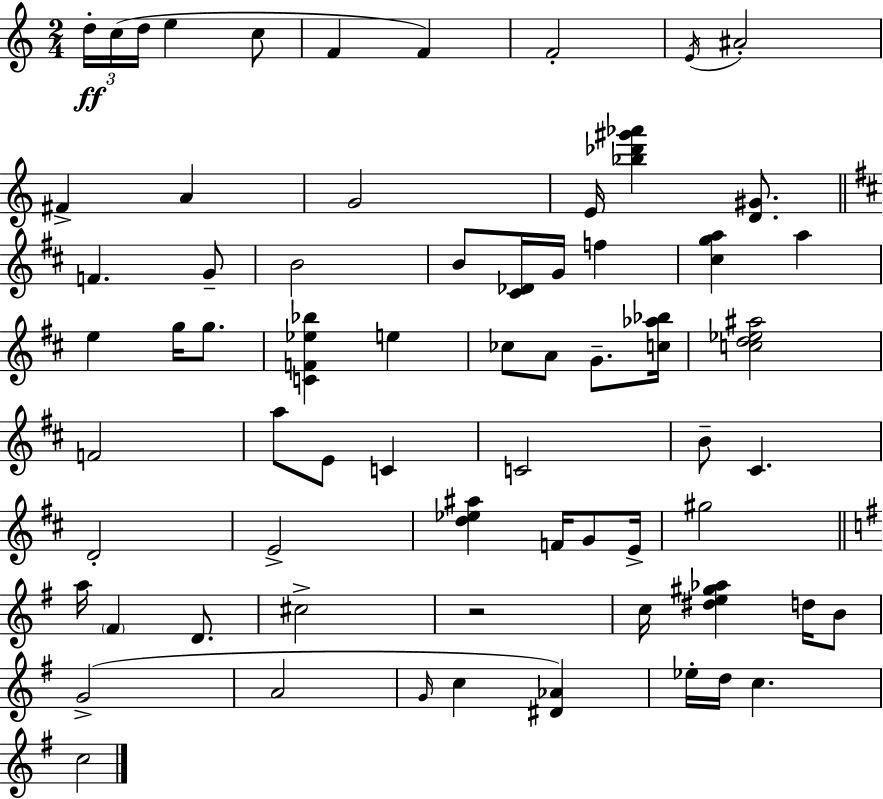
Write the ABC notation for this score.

X:1
T:
M:2/4
L:1/8
K:Am
(3!ff!.d/2 (c/2 d/2 e2 c | F2 F2) | .F4 | {/E/2} .^A4 |
!accent!^F2 A2 | G4 | E/2 [_b_d'^g'_a']2 [=D^G]3/2 ||
K:D
=F3 !tenuto!G | B4 | B [C_D]/2 G/2 =f2 | [cga]2 a2 |
e2 g/2 g3/2 | [=C=F_e_b]2 =e2 | _c A !tenuto!G3/2 [=c_a_b]/2 | [=cd_e^a]4 |
=F4 | a E =C2 | =C4 | !tenuto!B C3 |
.D4 | !accent!E4 | [d_e^a]2 =F/2 G !accent!=E/2 | ^g4 ||
K:Em
a/2 F2 D3/2 | !accent!^c4 | z4 | c/2 [^de^g_a]2 =d/2 B |
(!accent!G4 | A4 | {G/2} c2 [^D_A]2) | ._e/2 d/2 c3 |
c4 |]